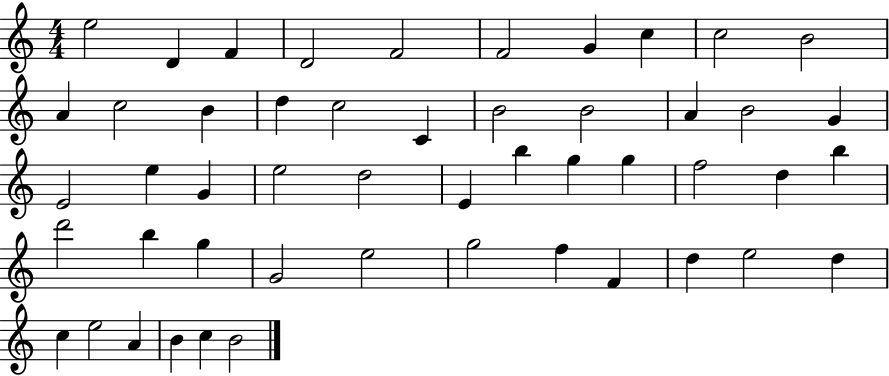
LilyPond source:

{
  \clef treble
  \numericTimeSignature
  \time 4/4
  \key c \major
  e''2 d'4 f'4 | d'2 f'2 | f'2 g'4 c''4 | c''2 b'2 | \break a'4 c''2 b'4 | d''4 c''2 c'4 | b'2 b'2 | a'4 b'2 g'4 | \break e'2 e''4 g'4 | e''2 d''2 | e'4 b''4 g''4 g''4 | f''2 d''4 b''4 | \break d'''2 b''4 g''4 | g'2 e''2 | g''2 f''4 f'4 | d''4 e''2 d''4 | \break c''4 e''2 a'4 | b'4 c''4 b'2 | \bar "|."
}